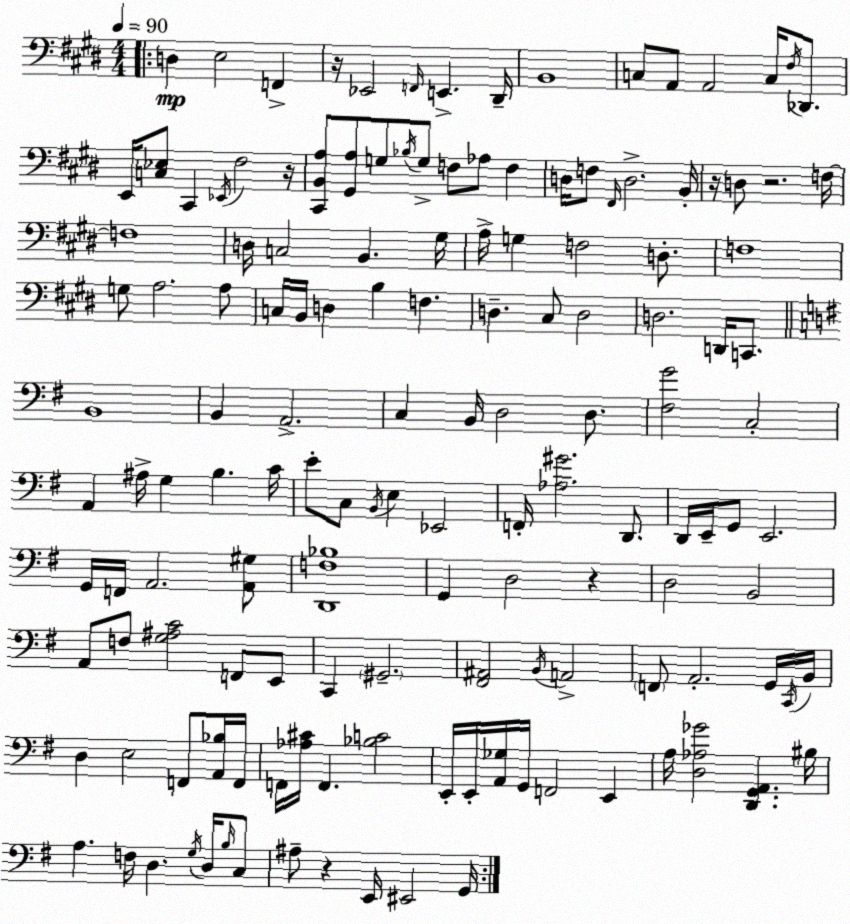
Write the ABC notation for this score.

X:1
T:
M:4/4
L:1/8
Q:1/4=90
K:E clef=bass
|: !mp!=D,2 E,4 !accent!=F,,2 | z/2 _E,,4 {=F,,/2} !accent!=E,,3 !tenuto!D,,/2 | B,,8 | =C, A,, A,,4 =C,/2 {/F,/2} _D,,3/2 |
E,,/2 [=C,_E,] ^C,,2 {/_E,,/2} F,4 z/2 | [C,,B,,A,] [G,,A,] =G, {/_B,/2} !accent!=G, =F, _A, =F,2 | =D,/2 =F, {^F,,/2} !accent!=D,6 .B,,/2 | z/2 =D, z6 =F,/2- |
=F,8 | =D,/2 =C,4 B,,3 G,/2 | !accent!A,/2 =G,2 =F,4 .=D,3/2 | =F,8 |
=G, A,6 A, | =C,/2 B,,/2 =D,2 B,2 =F,3 | !tenuto!=D,3 C, =D,4 | =D,6 =D,,/2 =C,,3/2 ||
K:G clef=bass
B,,8 | B,,2 !accent!A,,6 | C,2 B,,/2 D,4 D,3/2 | [F,G]4 .C,4 |
A,,2 !accent!^A,/2 G,2 B,3 C/2 | .E C, {/B,,/2} E,2 _E,,4 | .=F,,/2 [_A,^G]6 D,,3/2 | D,,/2 !tenuto!E,,/2 G,, E,,6 |
G,,/2 =F,,/2 A,,6 [A,,^G,] | [D,,=F,_B,]8 | G,,2 D,4 z2 | D,4 B,,4 |
A,, =F, [G,^A,C]4 =F,, E,, | C,,2 !tenuto!^G,,6 | [F,,^A,,]4 {/B,,/2} !accent!=A,,4 | =F,, .A,,6 G,,/2 {/C,,/2} B,,/2 |
D,2 E,4 =F,, [A,,_B,]/2 =F,,/2 | =F,,/2 [_A,^C]/2 =F,,3 [_B,=C]4 | .E,,/2 .E,,/2 [A,,_G,]/2 =G,,/2 =F,,4 E,,2 | A,/2 [D,_A,_G]4 [D,,=G,,=A,,]3 ^B,/2 |
A,3 =F,/2 D,3 {/G,/2} D,/2 {B,/2} C, | !tenuto!^A, z2 E,,/2 ^E,,4 G,,/2 :|